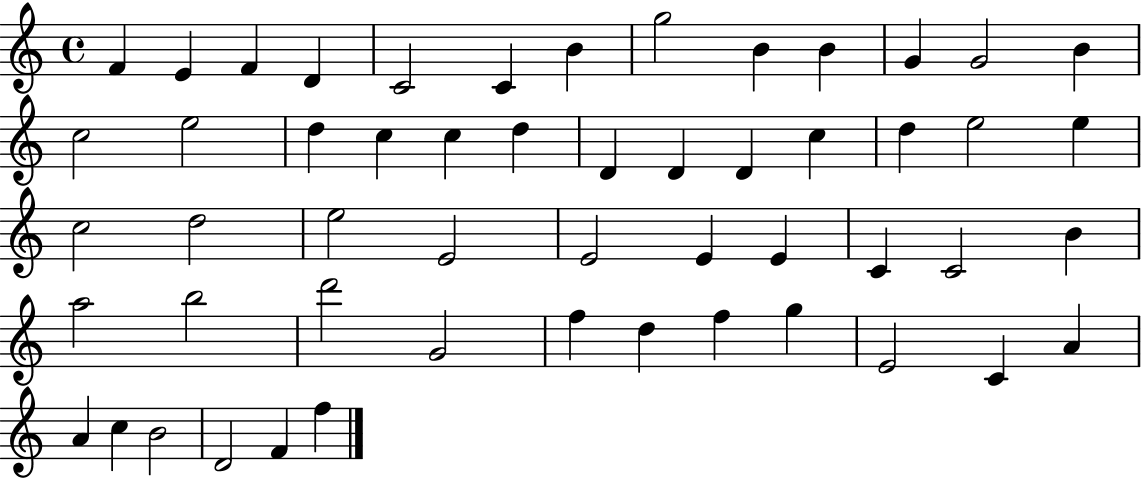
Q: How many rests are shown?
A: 0